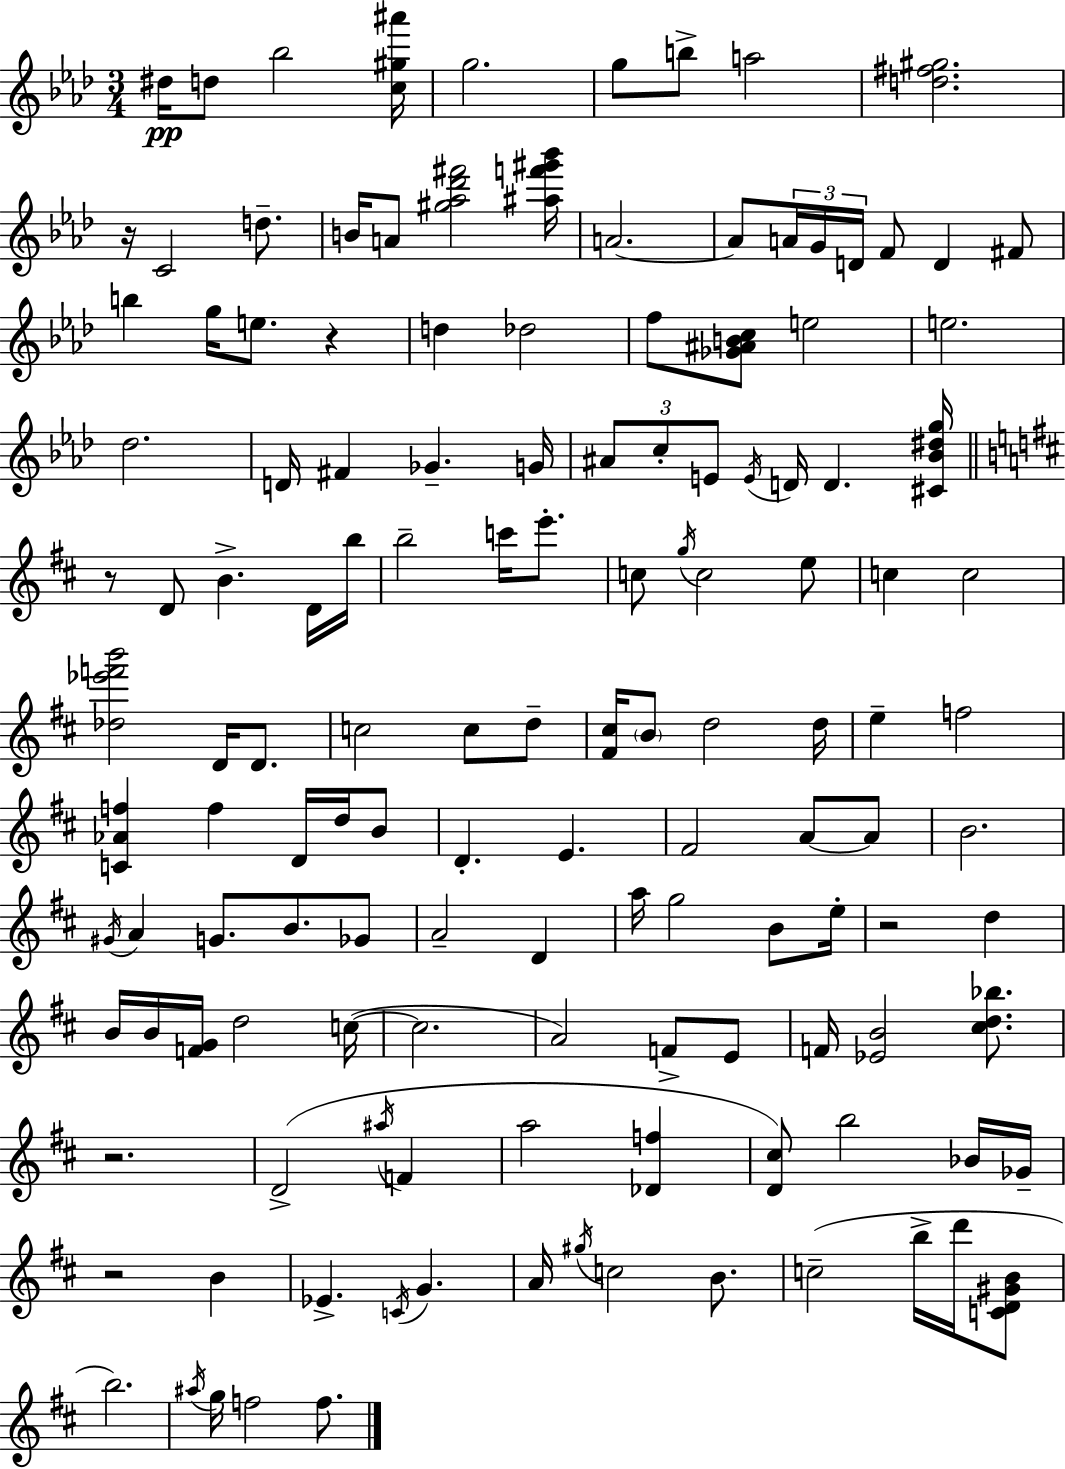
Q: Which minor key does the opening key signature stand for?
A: F minor